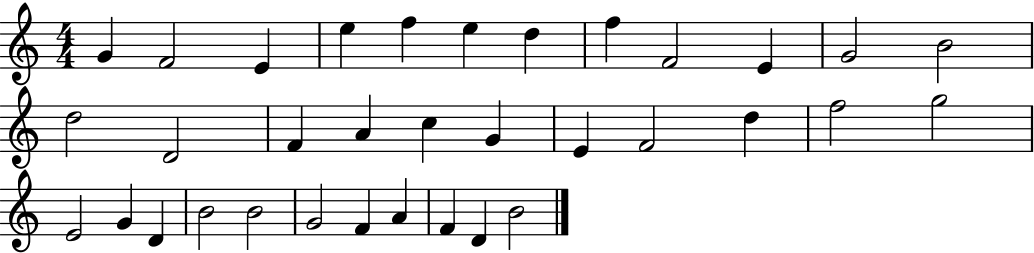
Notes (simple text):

G4/q F4/h E4/q E5/q F5/q E5/q D5/q F5/q F4/h E4/q G4/h B4/h D5/h D4/h F4/q A4/q C5/q G4/q E4/q F4/h D5/q F5/h G5/h E4/h G4/q D4/q B4/h B4/h G4/h F4/q A4/q F4/q D4/q B4/h